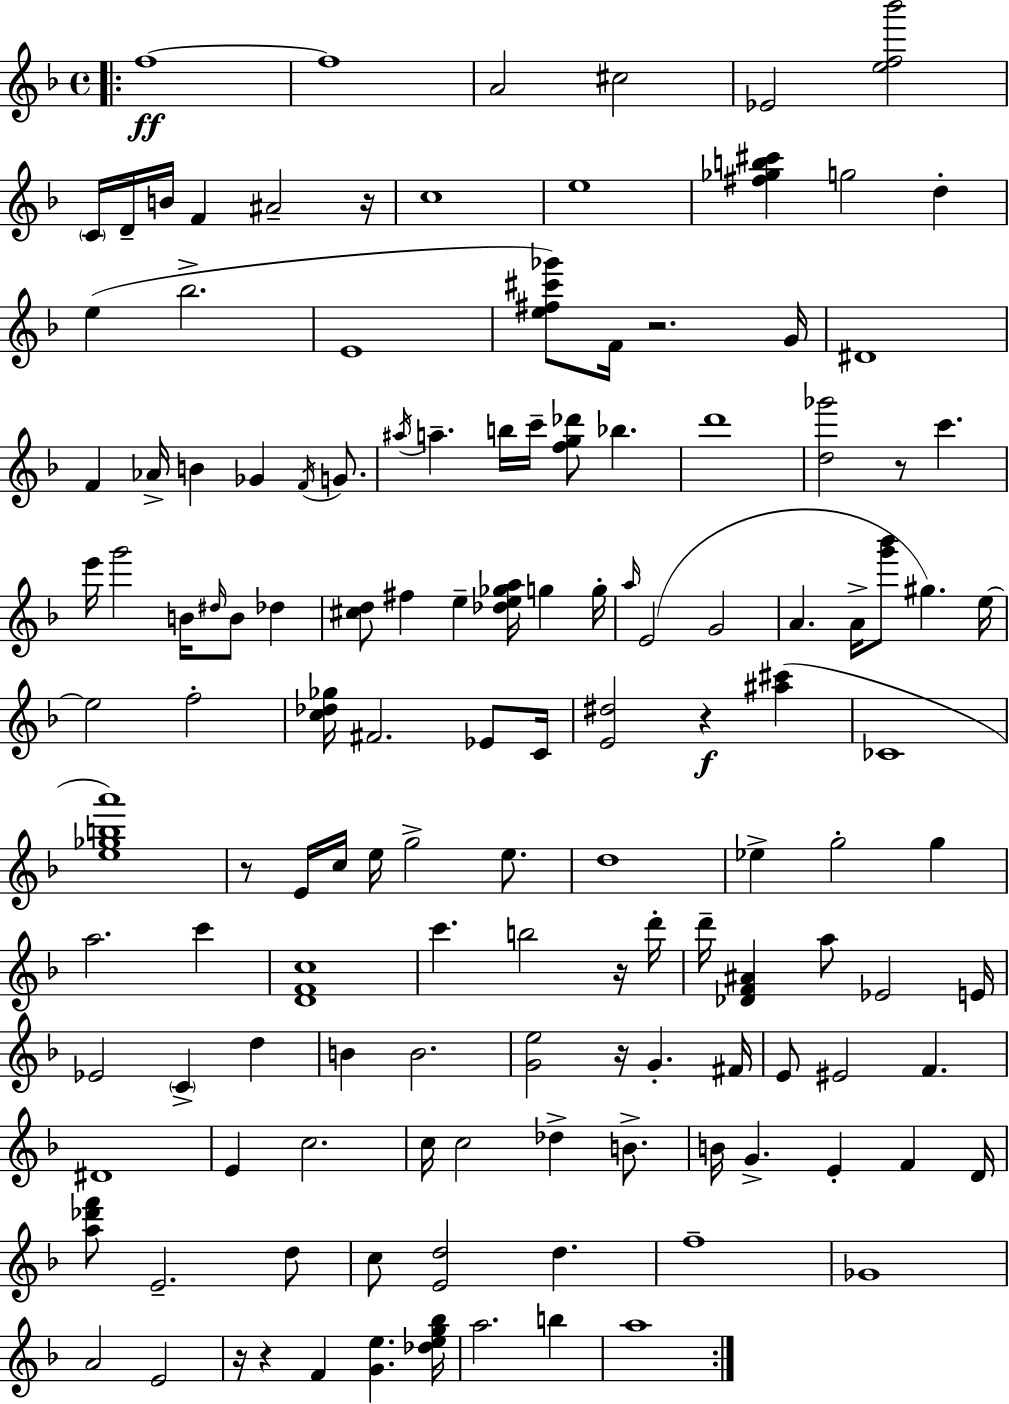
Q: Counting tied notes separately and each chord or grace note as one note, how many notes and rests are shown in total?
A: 136